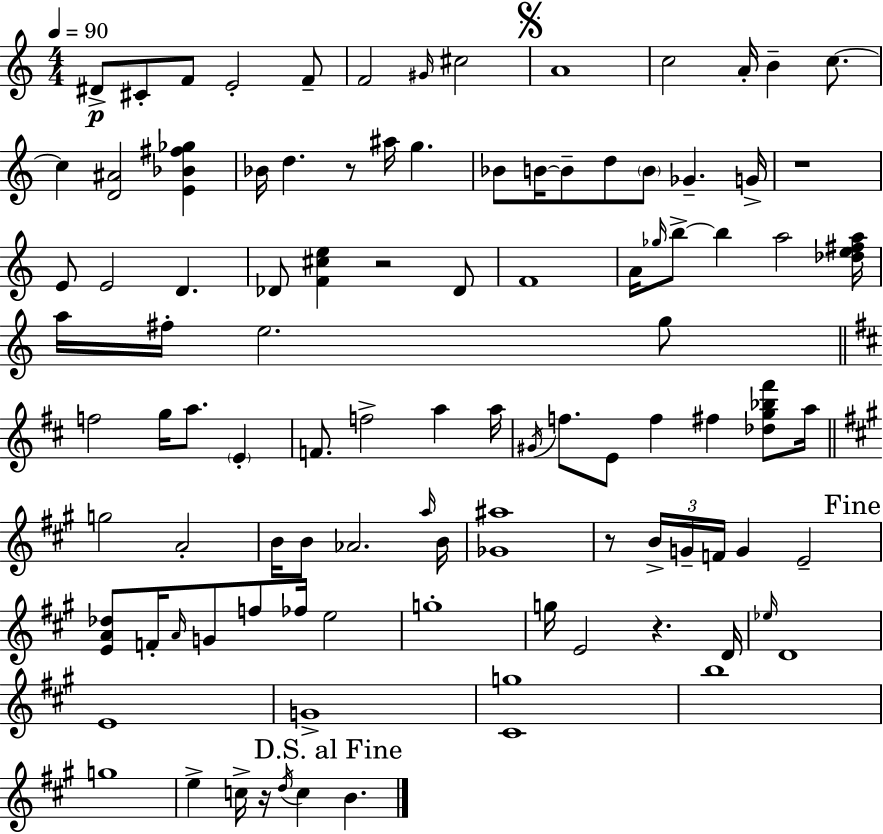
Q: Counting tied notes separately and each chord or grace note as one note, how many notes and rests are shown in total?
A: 101